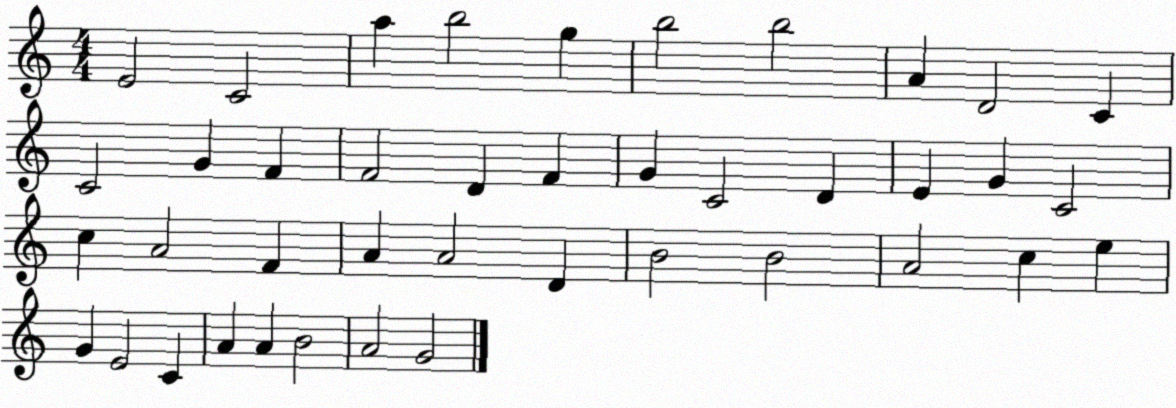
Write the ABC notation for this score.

X:1
T:
M:4/4
L:1/8
K:C
E4 C4 | a2 b4 g2 | b4 b4 | A2 D4 C2 |
C4 G2 F2 | F4 D2 F2 | G2 C4 D2 | E2 G2 C4 |
c2 A4 F2 | A2 A4 D2 | B4 B4 | A4 c2 e2 |
G2 E4 C2 | A2 A2 B4 | A4 G4 |]